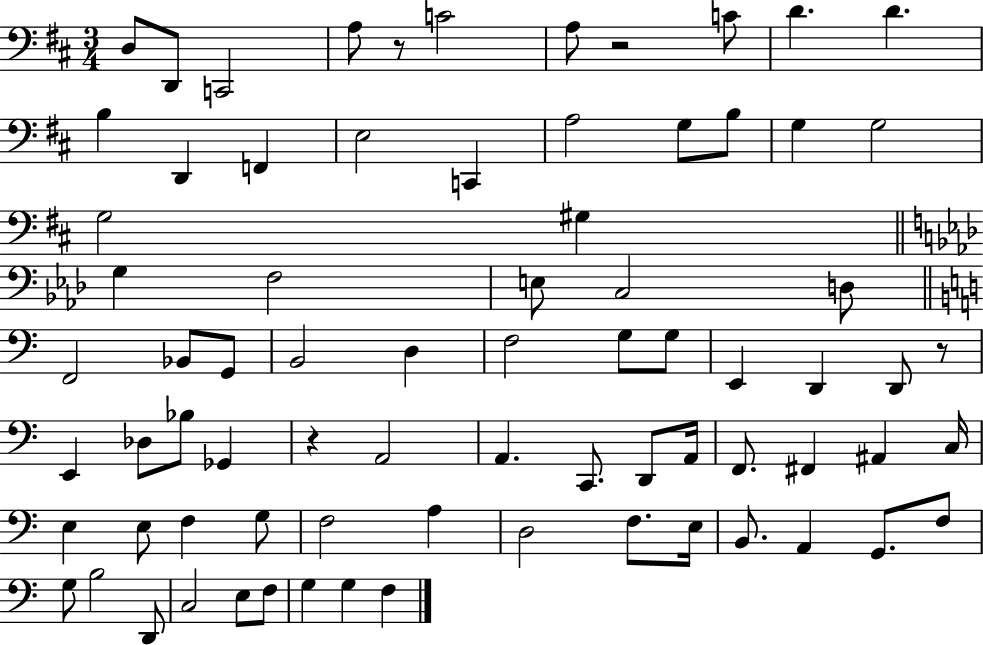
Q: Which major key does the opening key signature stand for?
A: D major